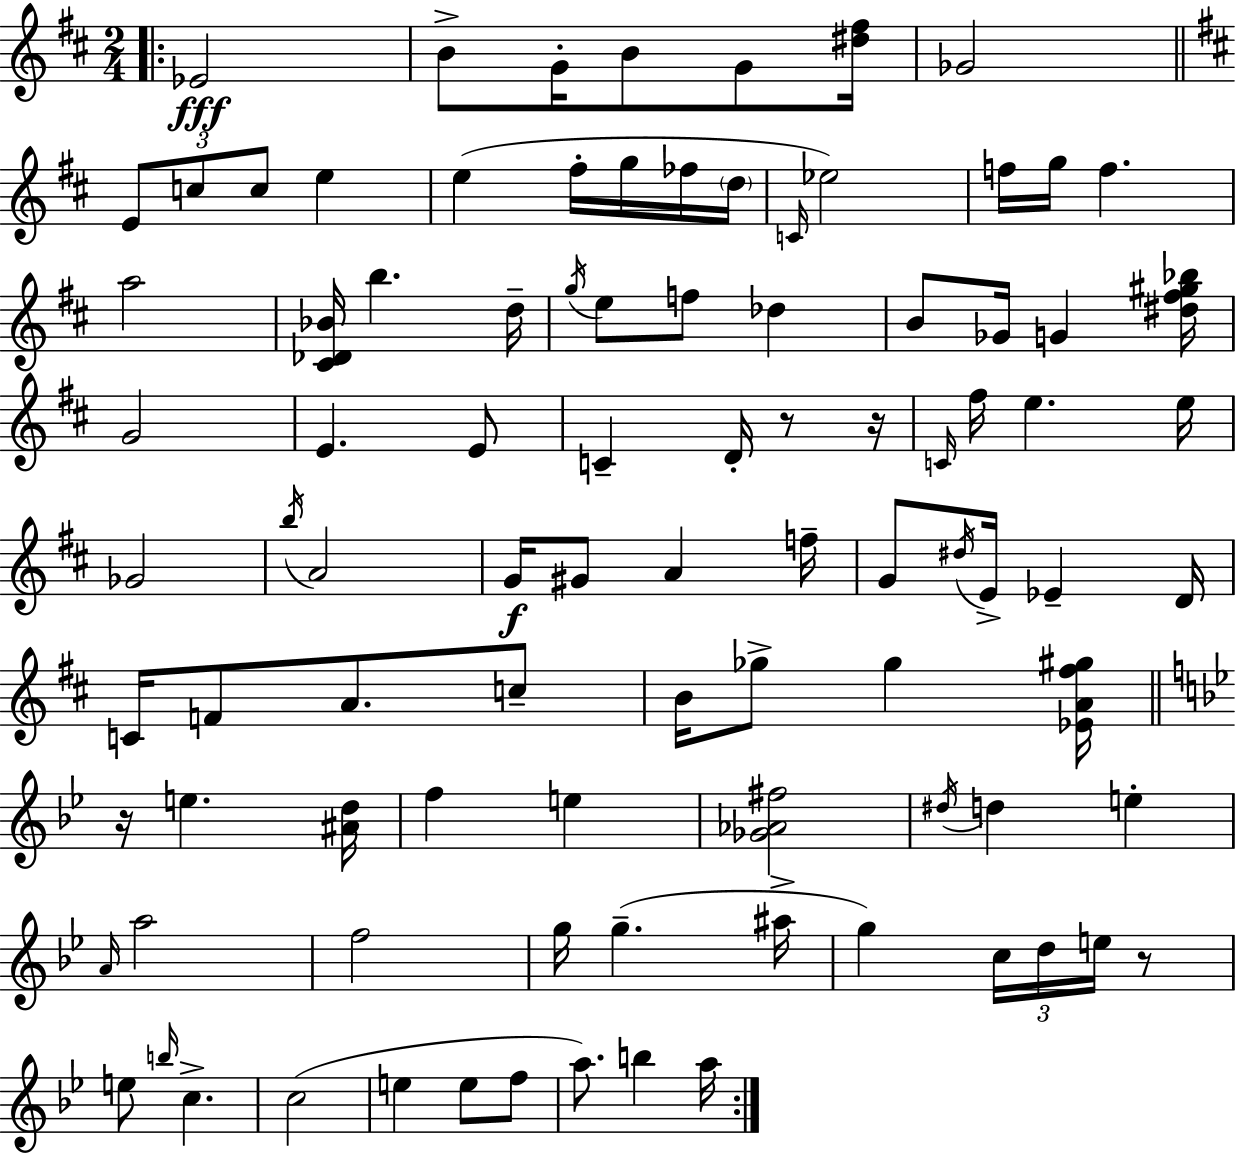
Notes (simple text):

Eb4/h B4/e G4/s B4/e G4/e [D#5,F#5]/s Gb4/h 3(E4/e C5/e C5/e) E5/q E5/q F#5/s G5/s Fb5/s D5/s {C4/s} Eb5/h F5/s G5/s F5/q. A5/h [C#4,Db4,Bb4]/s B5/q. D5/s {G5/s} E5/e F5/e Db5/q B4/e Gb4/s G4/q [D#5,F#5,G#5,Bb5]/s G4/h E4/q. E4/e C4/q D4/s R/e R/s {C4/s} F#5/s E5/q. E5/s Gb4/h {B5/s} A4/h G4/s G#4/e A4/q F5/s G4/e {D#5/s} E4/s Eb4/q D4/s C4/s F4/e A4/e. C5/e B4/s Gb5/e Gb5/q [Eb4,A4,F#5,G#5]/s R/s E5/q. [A#4,D5]/s F5/q E5/q [Gb4,Ab4,F#5]/h {D#5/s} D5/q E5/q {A4/s} A5/h F5/h G5/s G5/q. A#5/s G5/q 3(C5/s D5/s E5/s) R/e E5/e {B5/s} C5/q. C5/h E5/q E5/e F5/e A5/e. B5/q A5/s